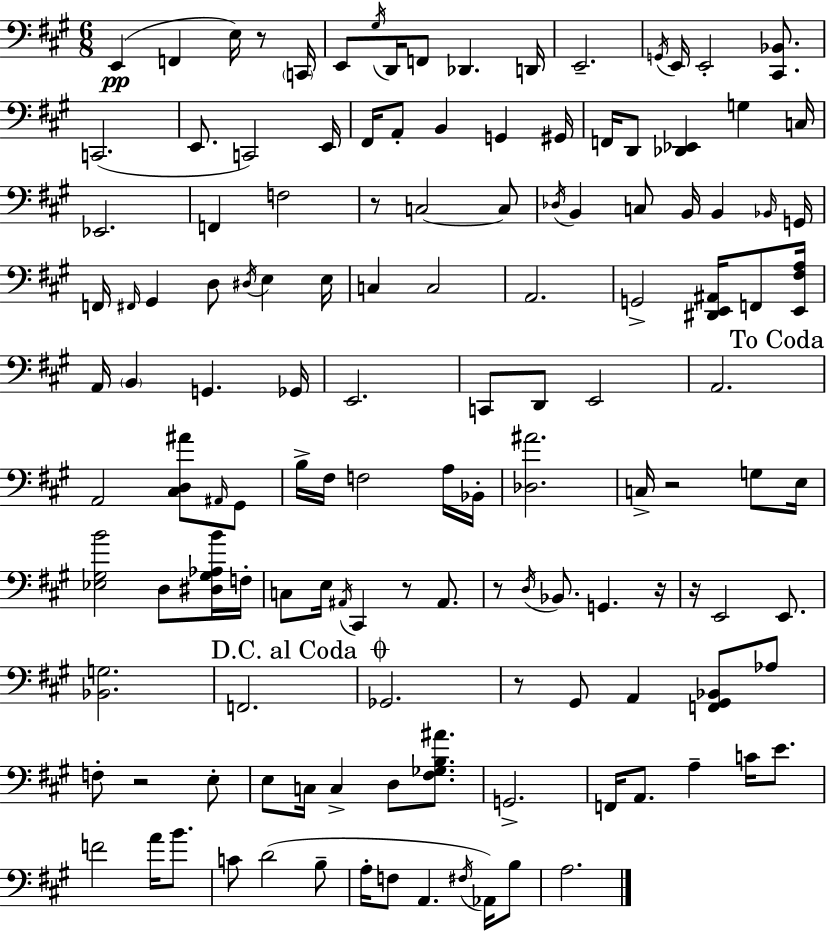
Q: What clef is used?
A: bass